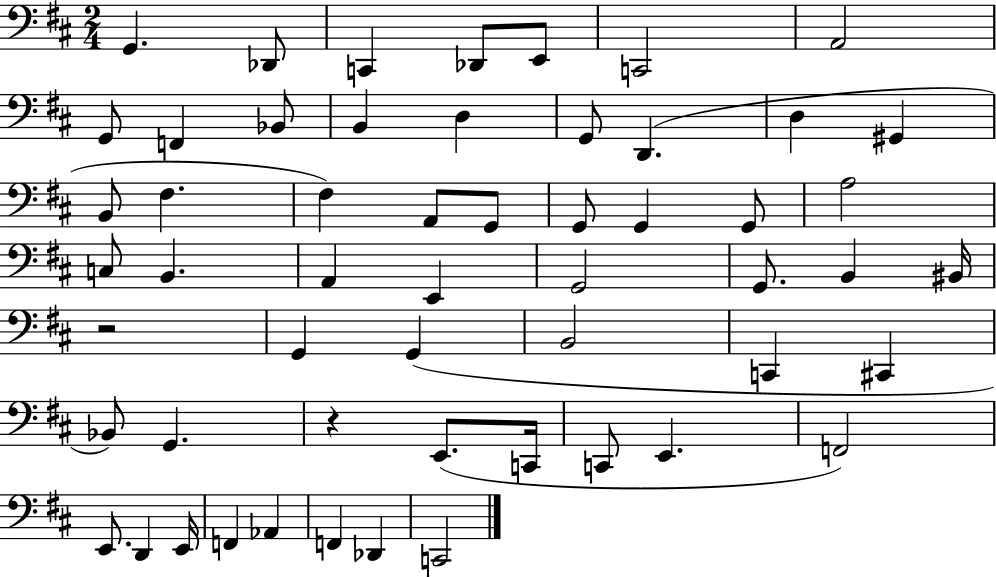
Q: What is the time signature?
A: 2/4